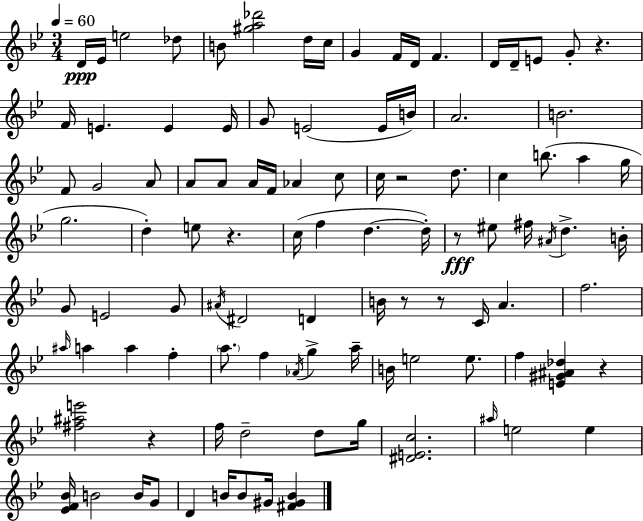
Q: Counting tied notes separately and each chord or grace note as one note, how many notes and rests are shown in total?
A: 103